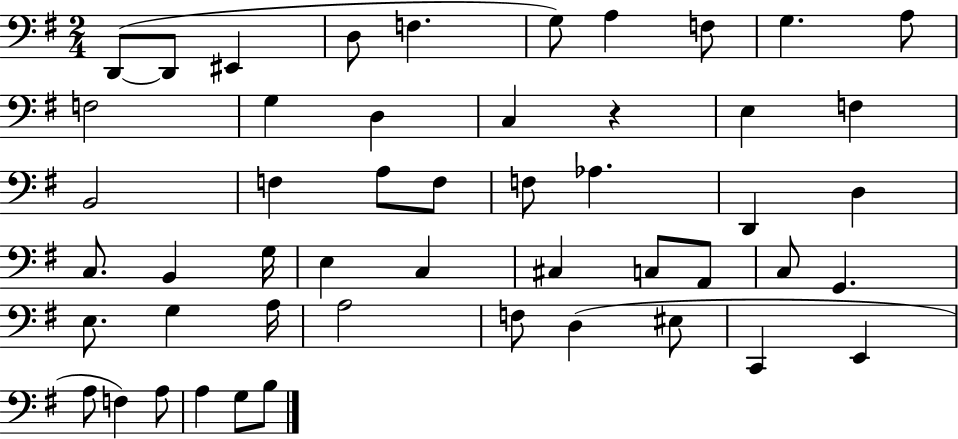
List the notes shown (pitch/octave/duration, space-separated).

D2/e D2/e E#2/q D3/e F3/q. G3/e A3/q F3/e G3/q. A3/e F3/h G3/q D3/q C3/q R/q E3/q F3/q B2/h F3/q A3/e F3/e F3/e Ab3/q. D2/q D3/q C3/e. B2/q G3/s E3/q C3/q C#3/q C3/e A2/e C3/e G2/q. E3/e. G3/q A3/s A3/h F3/e D3/q E#3/e C2/q E2/q A3/e F3/q A3/e A3/q G3/e B3/e